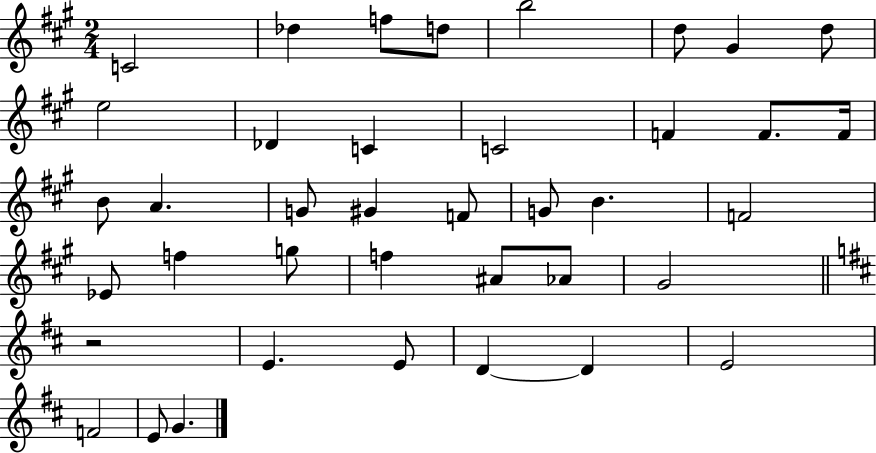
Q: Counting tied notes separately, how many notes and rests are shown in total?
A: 39